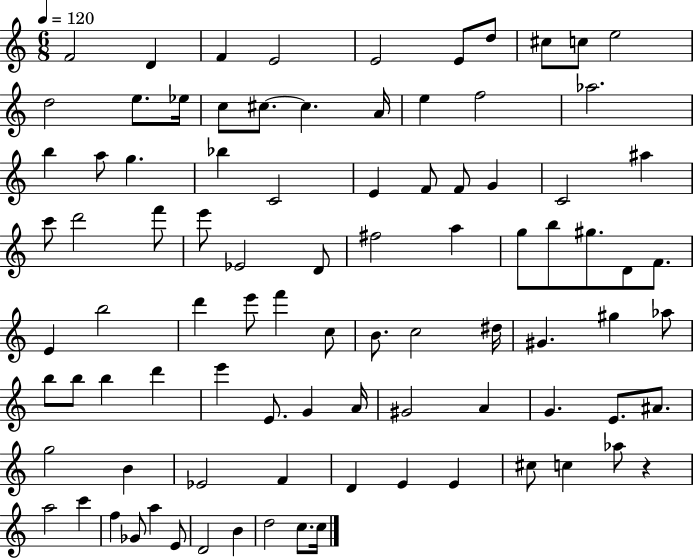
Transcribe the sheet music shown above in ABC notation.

X:1
T:
M:6/8
L:1/8
Q:1/4=120
K:C
F4 D2 | F2 E4 | E4 E d | ^c =c e4 |
d4 e3/2 _e/2 | c ^c3/2- ^c3 A/2 | e2 f4 | _a6 |
b2 a g3 | _b2 C4 | E2 F F G2 | C4 ^a2 |
c' d'4 f' | e' _E4 D | ^f4 a2 | g b ^g3/2 D F3/2 |
E2 b4 | d'2 e' f'2 c | B3/2 c4 ^d/2 | ^G3 ^g2 _a |
b b b2 d'2 | e'2 E3/2 G2 A/2 | ^G4 A2 | G3 E3/2 ^A3/2 |
g4 B2 | _E4 F2 | D2 E2 E2 | ^c =c2 _a z2 |
a4 c'2 | f2 _G a2 E | D4 B2 | d4 c3/2 c/2 |]